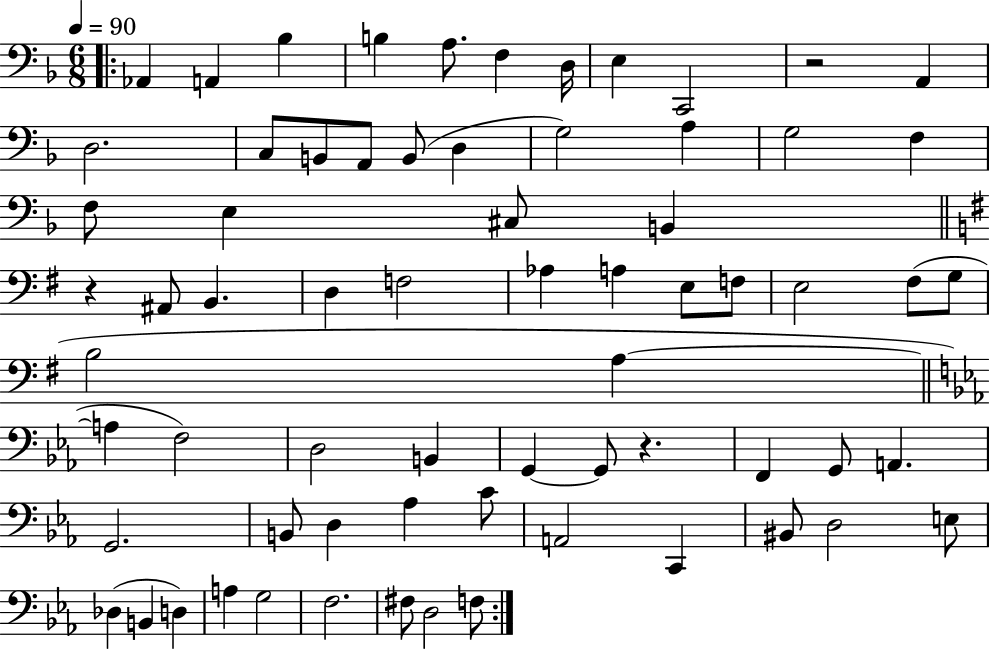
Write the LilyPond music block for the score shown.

{
  \clef bass
  \numericTimeSignature
  \time 6/8
  \key f \major
  \tempo 4 = 90
  \repeat volta 2 { \bar ".|:" aes,4 a,4 bes4 | b4 a8. f4 d16 | e4 c,2 | r2 a,4 | \break d2. | c8 b,8 a,8 b,8( d4 | g2) a4 | g2 f4 | \break f8 e4 cis8 b,4 | \bar "||" \break \key g \major r4 ais,8 b,4. | d4 f2 | aes4 a4 e8 f8 | e2 fis8( g8 | \break b2 a4~ | \bar "||" \break \key c \minor a4 f2) | d2 b,4 | g,4~ g,8 r4. | f,4 g,8 a,4. | \break g,2. | b,8 d4 aes4 c'8 | a,2 c,4 | bis,8 d2 e8 | \break des4( b,4 d4) | a4 g2 | f2. | fis8 d2 f8 | \break }
}